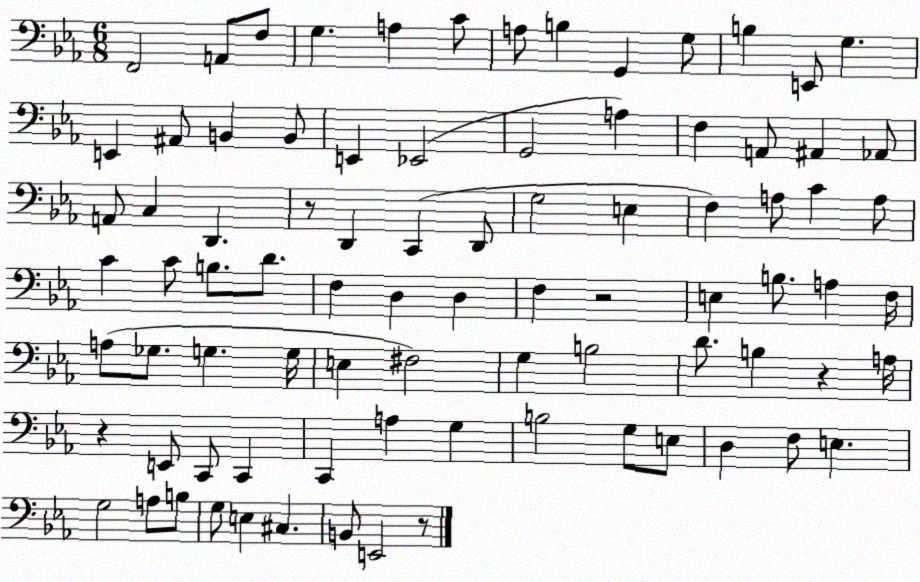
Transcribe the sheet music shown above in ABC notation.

X:1
T:
M:6/8
L:1/8
K:Eb clef=bass
F,,4 =A,, F, | G,3 =A,2 C | =A, =B,2 G,,2 G, | =B,2 =E,, G,3 |
=E,,2 ^A,, =B,,2 =B,, | =E,,2 (_E,,4 | G,,4 =A,2) | F,2 =A,, ^A,,2 _A,, |
=A,, C,2 D,,3 | z D,,2 (C,,2 D,, | G,4 =E,2 | F,2) =A, C2 =A, |
C2 C =B,3/2 D3/2 | F,2 D,2 D,2 | F,2 z4 | =E,2 =B,3/2 =A,2 F,/2 |
(=A, _G,3/2 =G,3 =G,/2 | =E,2 ^F,4) | G,2 =B,4 | D3/2 =B,2 z2 =A,/2 |
z2 =E,, C,, C,,2 | C,,2 =A,2 G,2 | =B,4 G, =E, | D,2 F, =E,3 |
G,4 =A, =B, | G, =E,2 ^C,3 | =B,, =E,,4 z |]